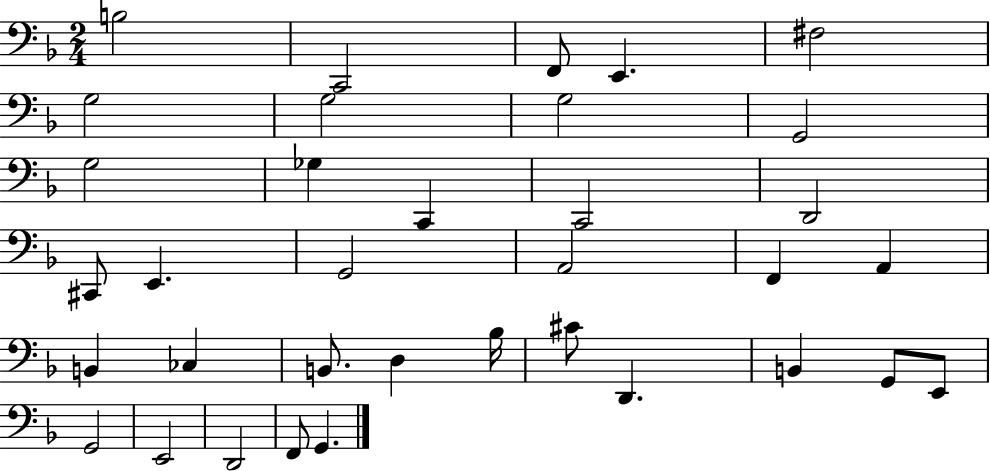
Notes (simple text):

B3/h C2/h F2/e E2/q. F#3/h G3/h G3/h G3/h G2/h G3/h Gb3/q C2/q C2/h D2/h C#2/e E2/q. G2/h A2/h F2/q A2/q B2/q Cb3/q B2/e. D3/q Bb3/s C#4/e D2/q. B2/q G2/e E2/e G2/h E2/h D2/h F2/e G2/q.